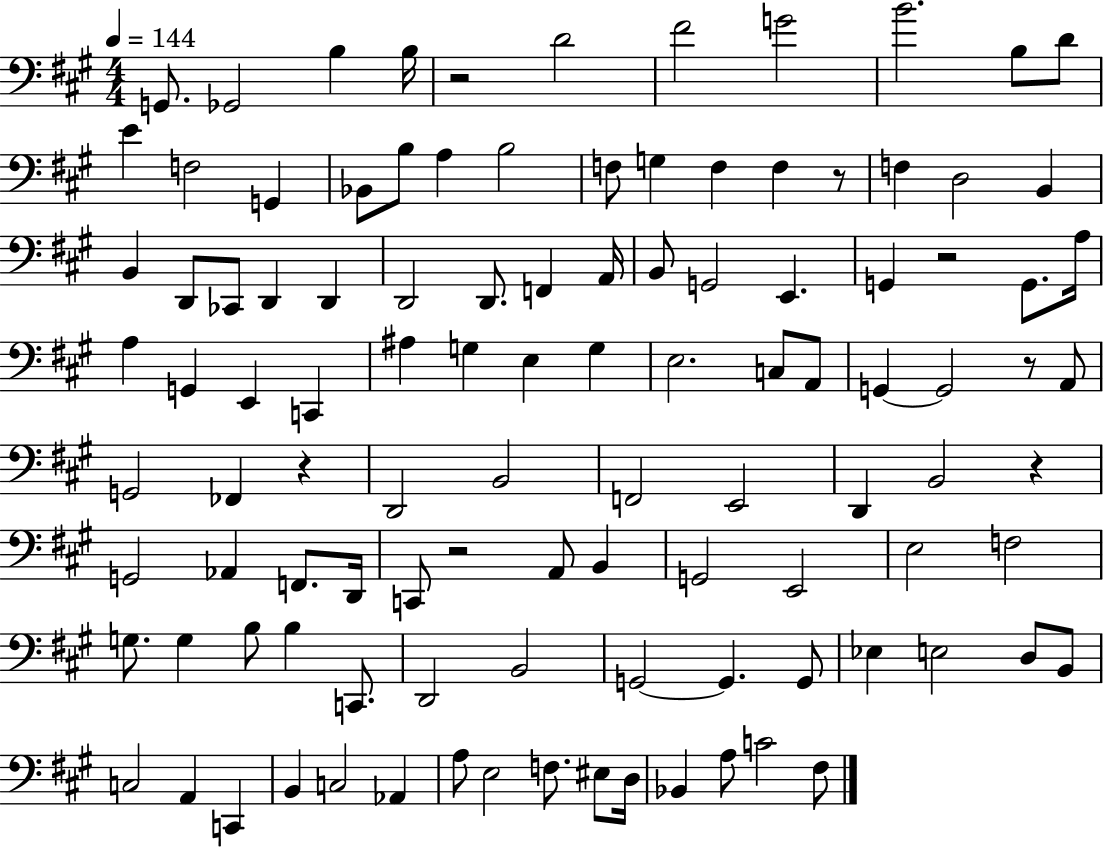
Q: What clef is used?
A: bass